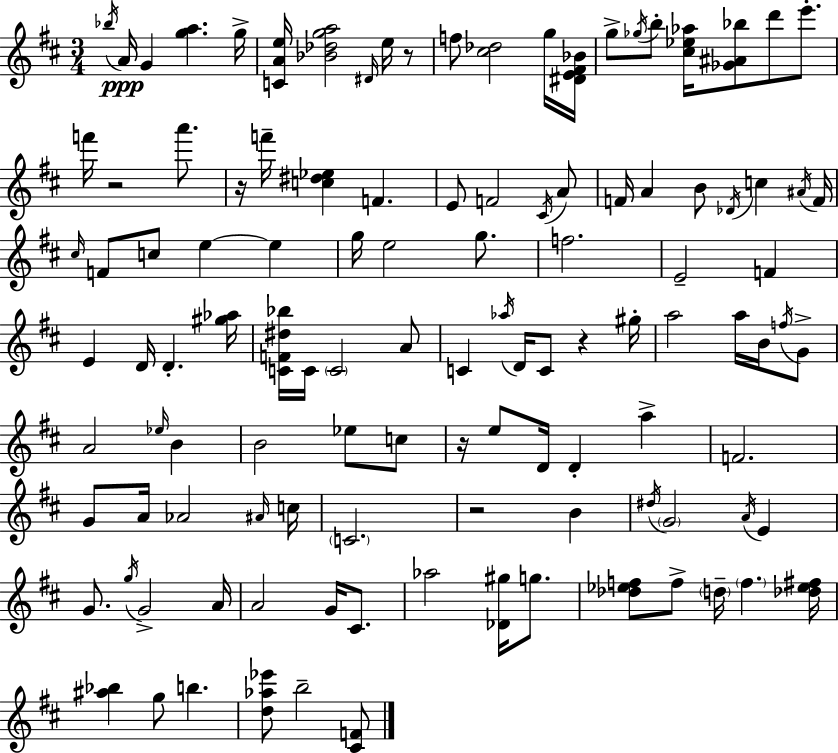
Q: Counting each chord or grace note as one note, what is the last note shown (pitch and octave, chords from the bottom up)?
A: [C#4,F4]